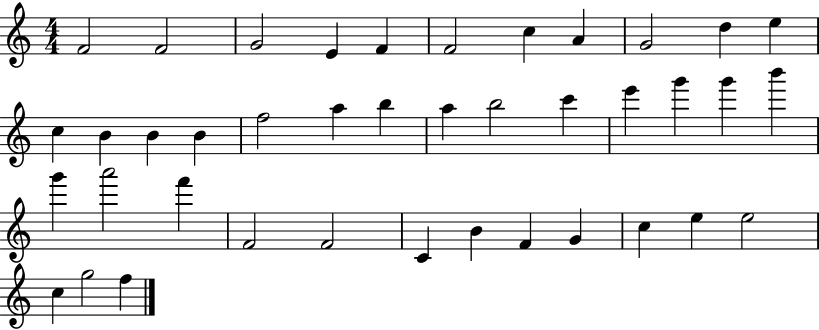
{
  \clef treble
  \numericTimeSignature
  \time 4/4
  \key c \major
  f'2 f'2 | g'2 e'4 f'4 | f'2 c''4 a'4 | g'2 d''4 e''4 | \break c''4 b'4 b'4 b'4 | f''2 a''4 b''4 | a''4 b''2 c'''4 | e'''4 g'''4 g'''4 b'''4 | \break g'''4 a'''2 f'''4 | f'2 f'2 | c'4 b'4 f'4 g'4 | c''4 e''4 e''2 | \break c''4 g''2 f''4 | \bar "|."
}